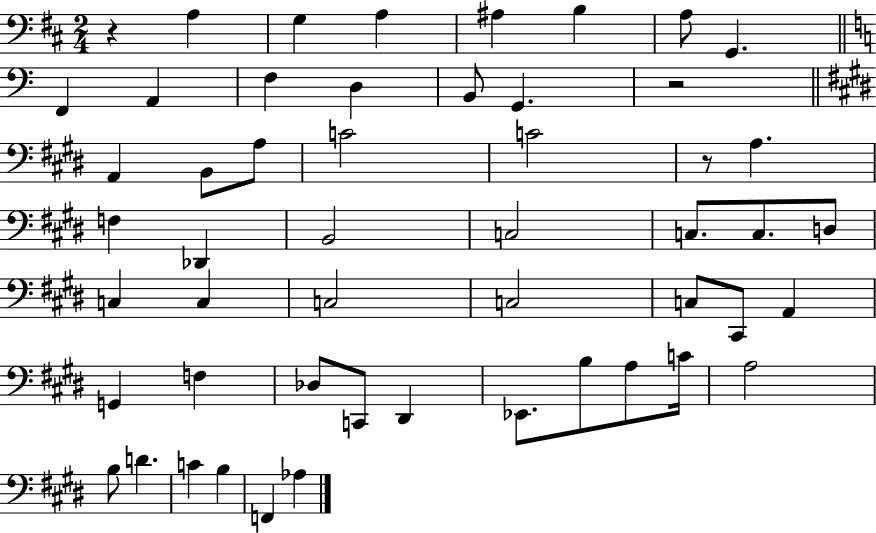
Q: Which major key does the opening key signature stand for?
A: D major